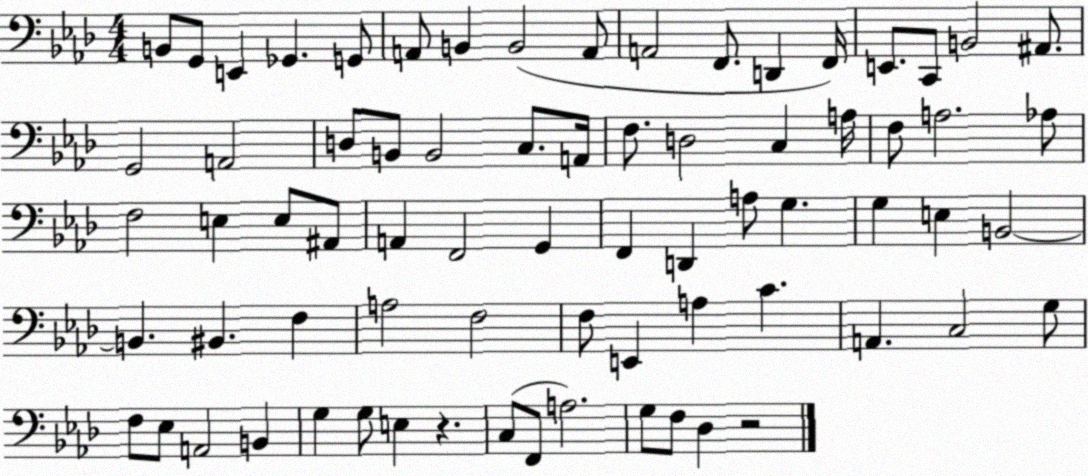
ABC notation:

X:1
T:
M:4/4
L:1/8
K:Ab clef=bass
=B,, G,, =E,,2 _G,,3 =G,, | =A,, =B,,2 (=B,,4 =A,, | =A,,4 F,,3/2 =D,,2 F,,/2) | =E,,3/2 C,, =B,,4 ^A,,3/2 |
G,,4 =A,,4 | =D, =B,, =B,,4 C,3/2 =A,,/2 | F,3/2 =D,4 C,2 =A,/2 | F, =A,6 _A, |
F,4 =E,2 =E, ^A,, | =A,,2 F,,4 G,,2 | F,,2 =D,,2 =A, G,3 | G,2 =E,2 =B,,4- |
=B,,3 ^B,,3 F,2 | =A,4 F,4 | F, =E,,2 =A,2 C3 | =A,,3 C,4 G, |
F, E, =A,,4 =B,,2 | G,2 G, =E,2 z3 | (C, F,, =A,6) | G, F, D,2 z4 |]